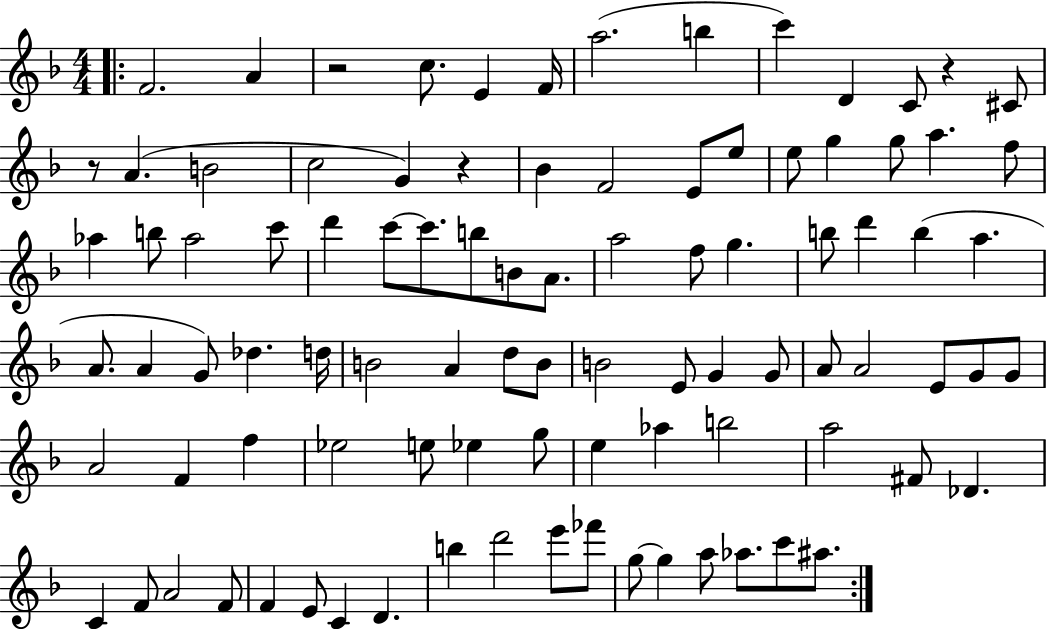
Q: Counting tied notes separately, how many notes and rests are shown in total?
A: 94